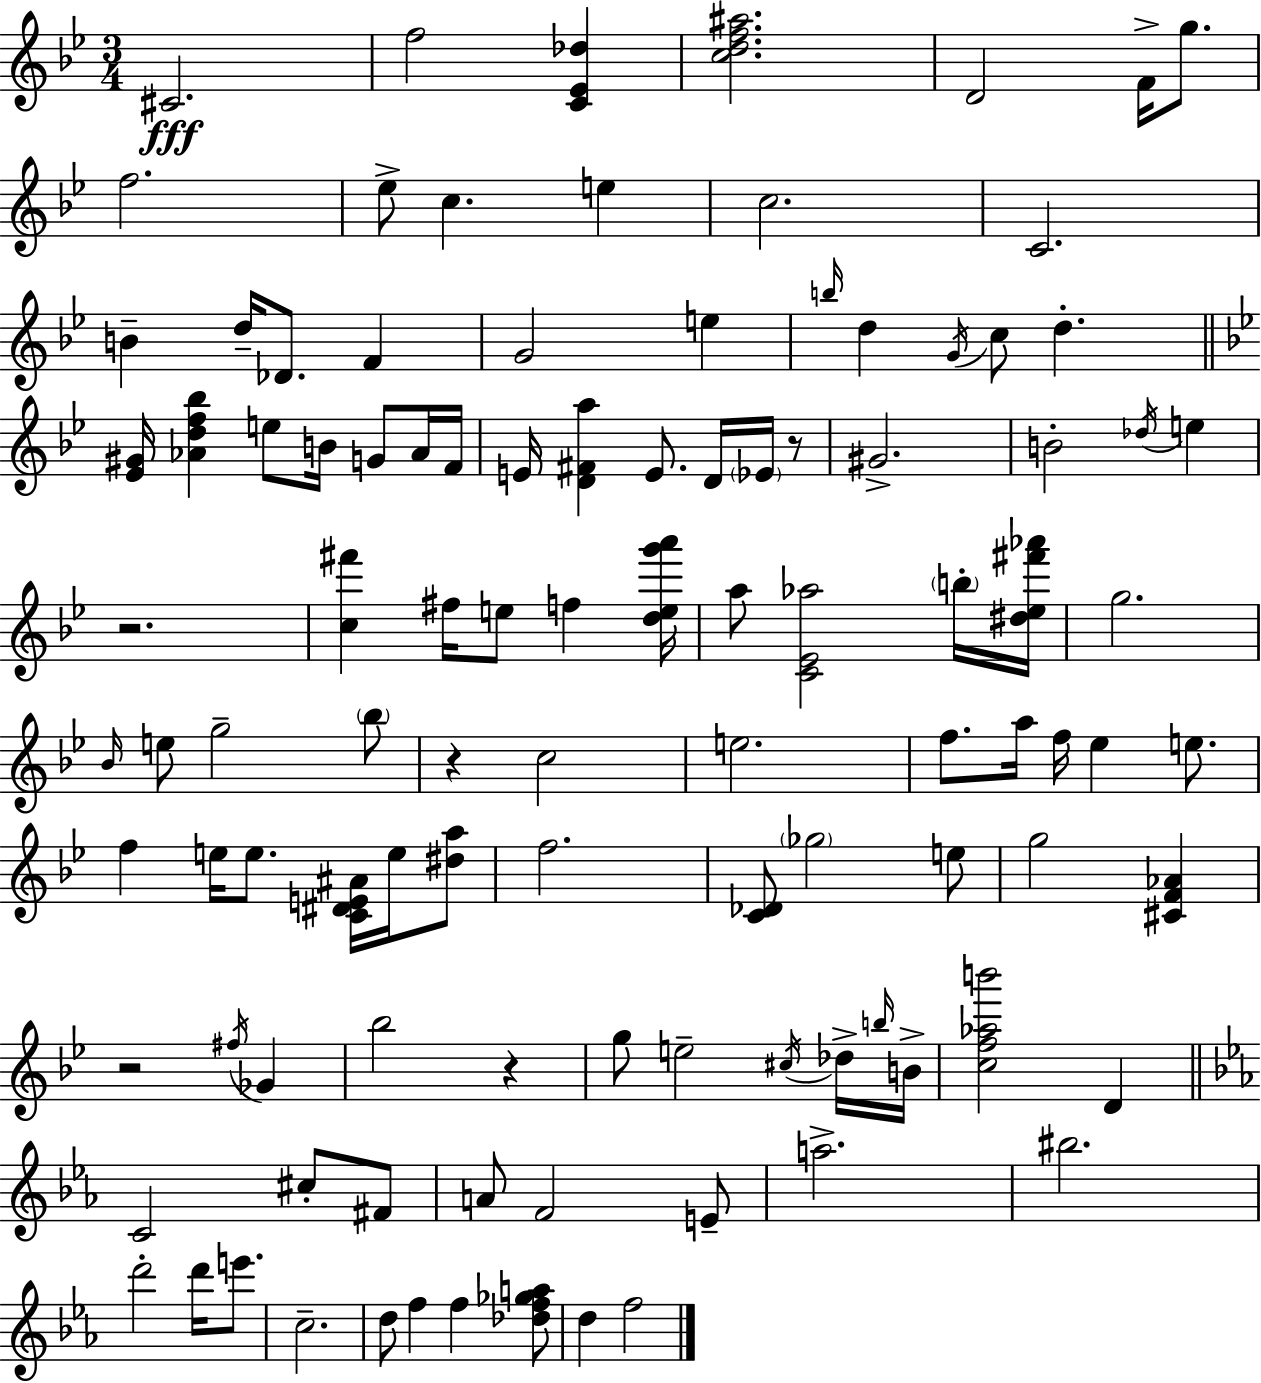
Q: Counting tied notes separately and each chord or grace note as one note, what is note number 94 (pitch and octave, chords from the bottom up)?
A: D6